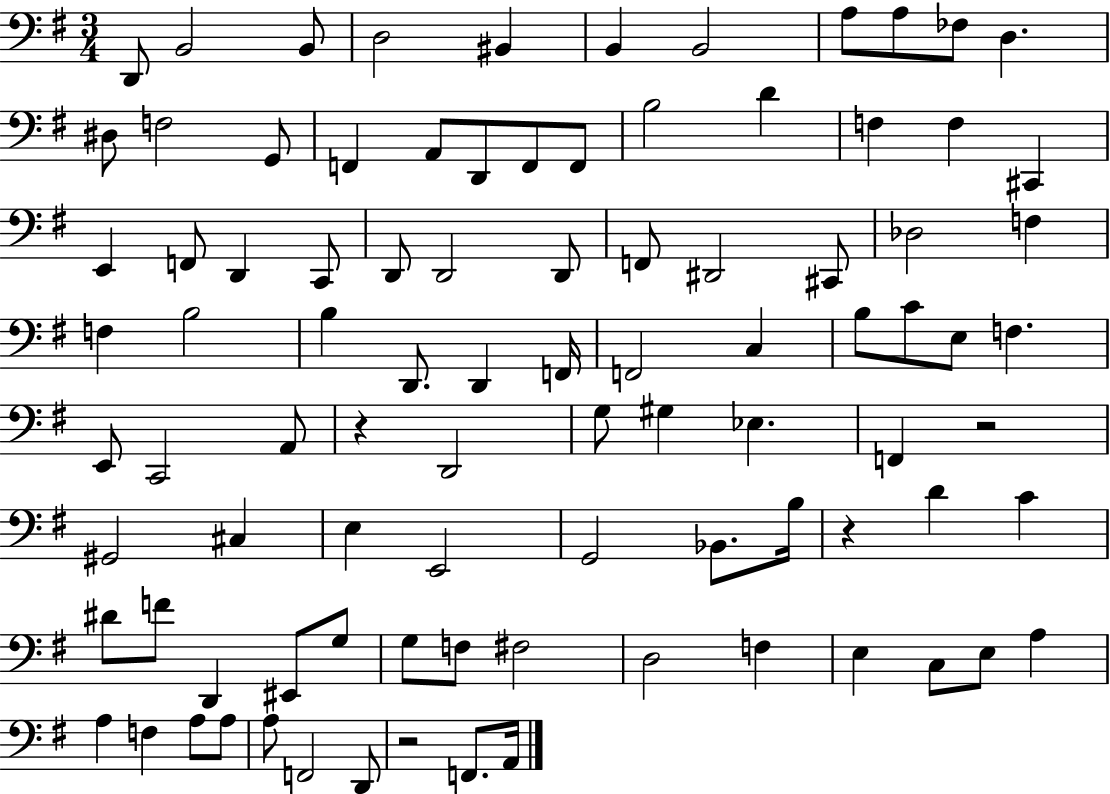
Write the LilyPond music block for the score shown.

{
  \clef bass
  \numericTimeSignature
  \time 3/4
  \key g \major
  d,8 b,2 b,8 | d2 bis,4 | b,4 b,2 | a8 a8 fes8 d4. | \break dis8 f2 g,8 | f,4 a,8 d,8 f,8 f,8 | b2 d'4 | f4 f4 cis,4 | \break e,4 f,8 d,4 c,8 | d,8 d,2 d,8 | f,8 dis,2 cis,8 | des2 f4 | \break f4 b2 | b4 d,8. d,4 f,16 | f,2 c4 | b8 c'8 e8 f4. | \break e,8 c,2 a,8 | r4 d,2 | g8 gis4 ees4. | f,4 r2 | \break gis,2 cis4 | e4 e,2 | g,2 bes,8. b16 | r4 d'4 c'4 | \break dis'8 f'8 d,4 eis,8 g8 | g8 f8 fis2 | d2 f4 | e4 c8 e8 a4 | \break a4 f4 a8 a8 | a8 f,2 d,8 | r2 f,8. a,16 | \bar "|."
}